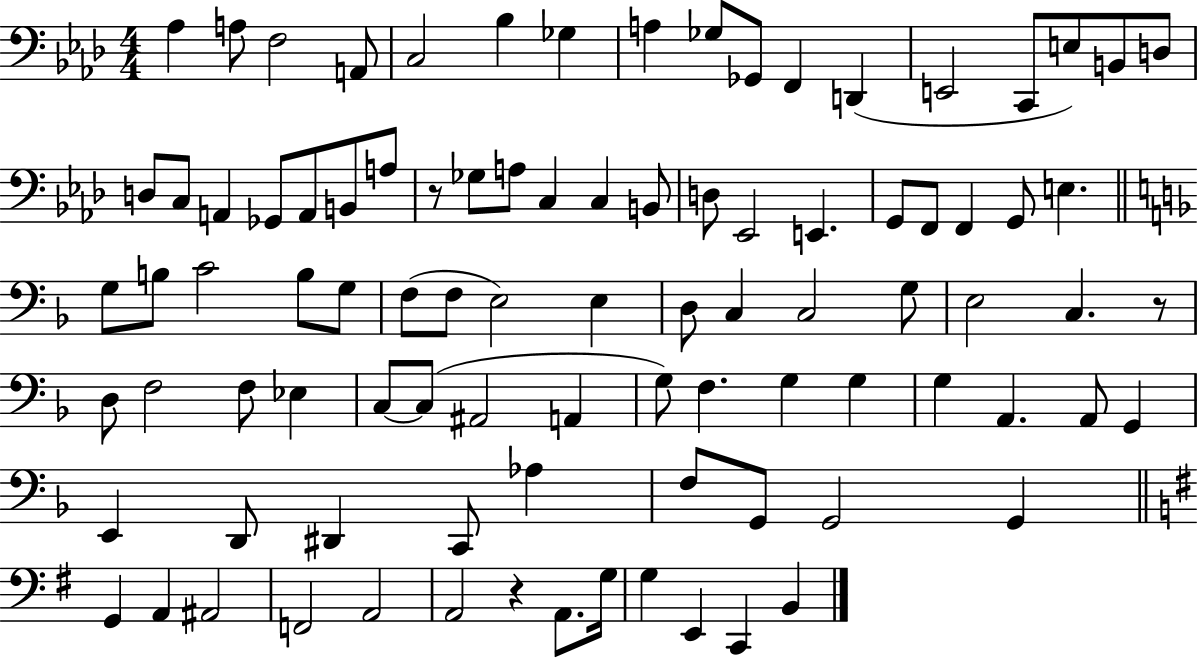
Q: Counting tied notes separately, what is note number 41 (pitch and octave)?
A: B3